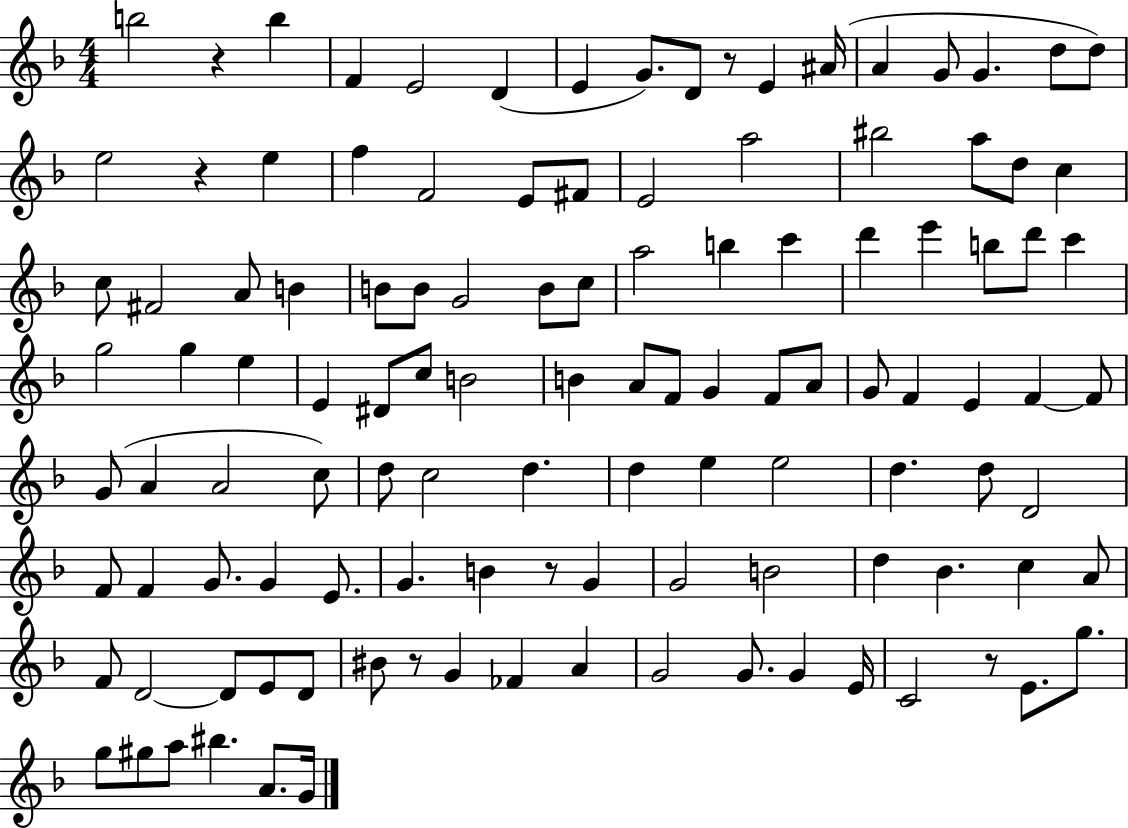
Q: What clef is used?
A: treble